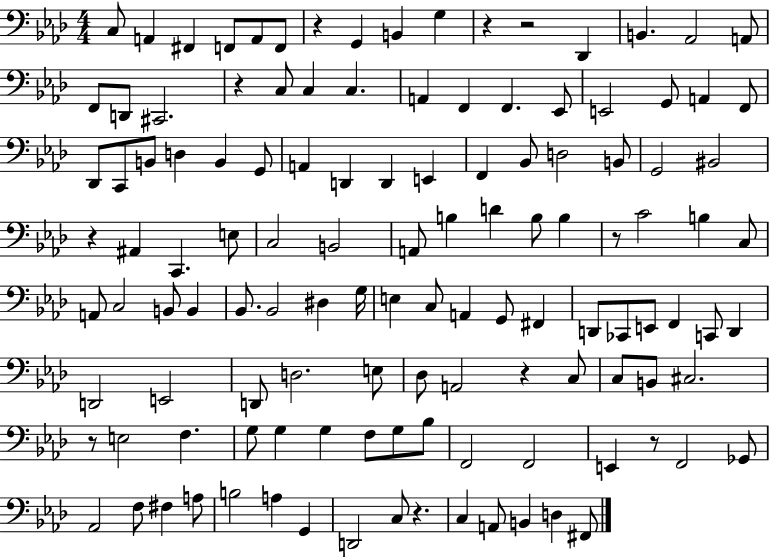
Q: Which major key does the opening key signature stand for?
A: Ab major